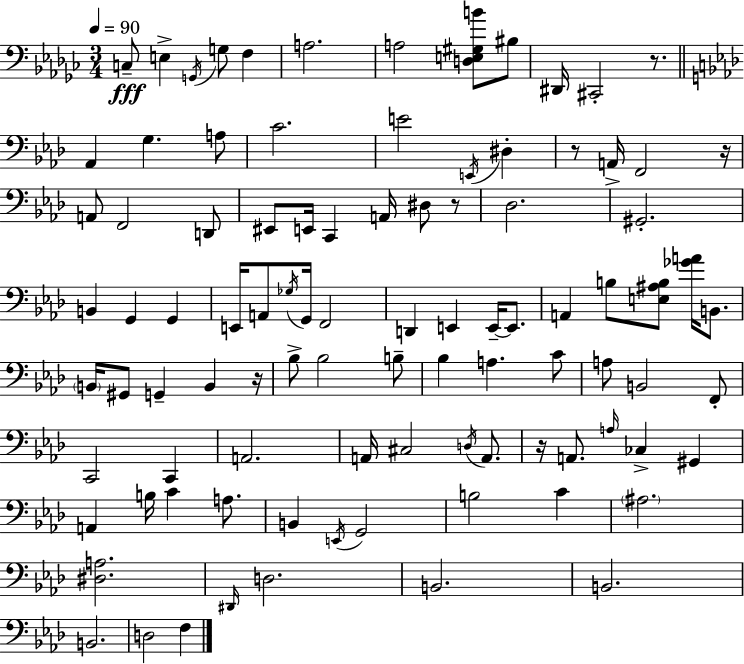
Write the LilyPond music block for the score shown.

{
  \clef bass
  \numericTimeSignature
  \time 3/4
  \key ees \minor
  \tempo 4 = 90
  c8--\fff e4-> \acciaccatura { g,16 } g8 f4 | a2. | a2 <d e gis b'>8 bis8 | dis,16 cis,2-. r8. | \break \bar "||" \break \key f \minor aes,4 g4. a8 | c'2. | e'2 \acciaccatura { e,16 } dis4-. | r8 a,16-> f,2 r16 | \break a,8 f,2 d,8 | eis,8 e,16 c,4 a,16 dis8 r8 | des2. | gis,2.-. | \break b,4 g,4 g,4 | e,16 a,8 \acciaccatura { ges16 } g,16 f,2 | d,4 e,4 e,16--~ e,8. | a,4 b8 <e ais b>8 <ges' a'>16 b,8. | \break \parenthesize b,16 gis,8 g,4-- b,4 r16 | bes8-> bes2 b8-- | bes4 a4. c'8 | a8 b,2 f,8-. | \break c,2 c,4 | a,2. | a,16 cis2 \acciaccatura { d16 } a,8. | r16 a,8. \grace { a16 } ces4-> gis,4 | \break a,4 b16 c'4 a8. | b,4 \acciaccatura { e,16 } g,2 | b2 c'4 | \parenthesize ais2. | \break <dis a>2. | \grace { dis,16 } d2. | b,2. | b,2. | \break b,2. | d2 f4 | \bar "|."
}